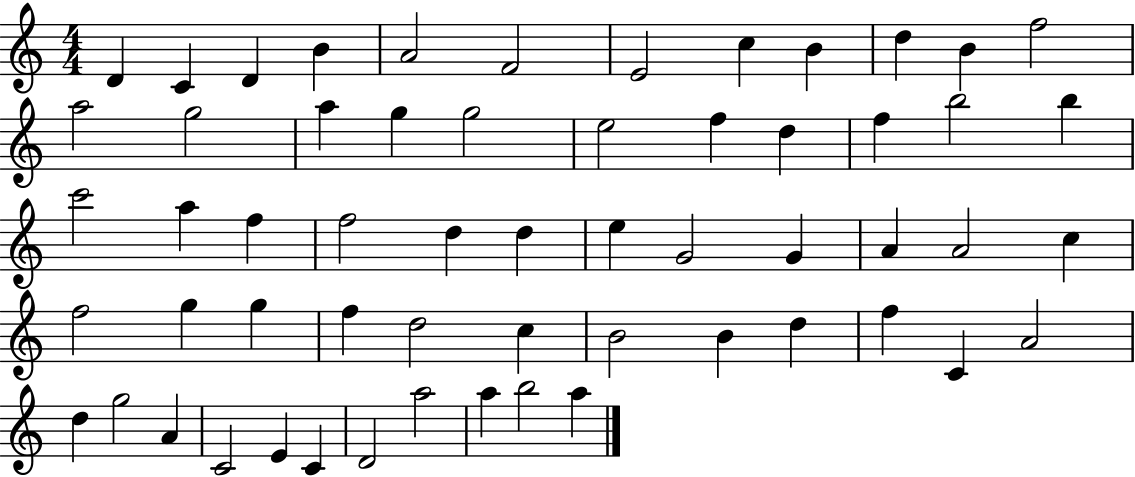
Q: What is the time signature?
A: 4/4